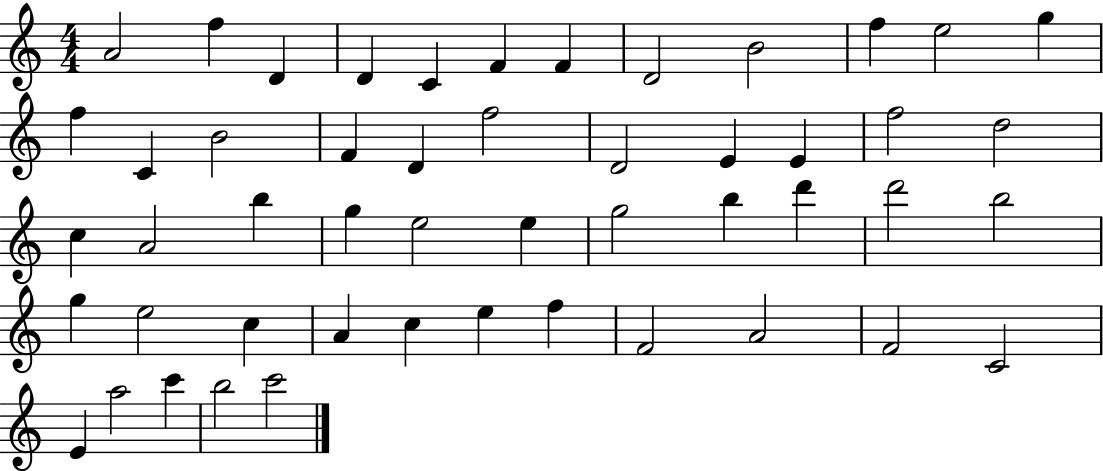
X:1
T:
M:4/4
L:1/8
K:C
A4 f2 D2 | D2 C2 F2 F2 | D4 B4 | f2 e4 g2 |
f2 C2 B4 | F2 D2 f4 | D4 E2 E2 | f4 d4 |
c2 A4 b2 | g2 e4 e2 | g4 b2 d'2 | d'4 b4 |
g2 e4 c2 | A2 c2 e2 f2 | F4 A4 | F4 C4 |
E2 a4 c'2 | b4 c'4 |]